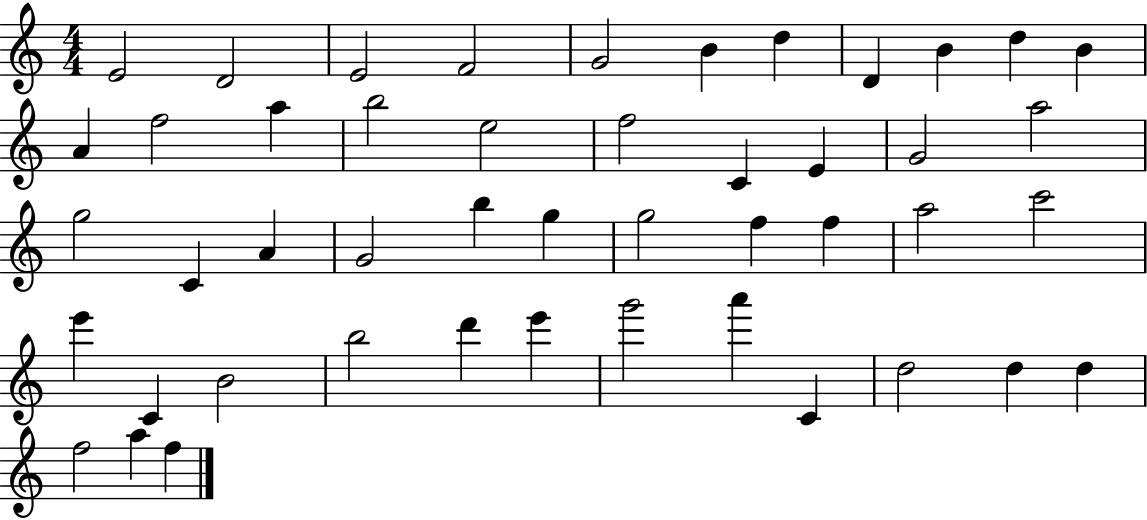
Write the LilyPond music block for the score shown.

{
  \clef treble
  \numericTimeSignature
  \time 4/4
  \key c \major
  e'2 d'2 | e'2 f'2 | g'2 b'4 d''4 | d'4 b'4 d''4 b'4 | \break a'4 f''2 a''4 | b''2 e''2 | f''2 c'4 e'4 | g'2 a''2 | \break g''2 c'4 a'4 | g'2 b''4 g''4 | g''2 f''4 f''4 | a''2 c'''2 | \break e'''4 c'4 b'2 | b''2 d'''4 e'''4 | g'''2 a'''4 c'4 | d''2 d''4 d''4 | \break f''2 a''4 f''4 | \bar "|."
}